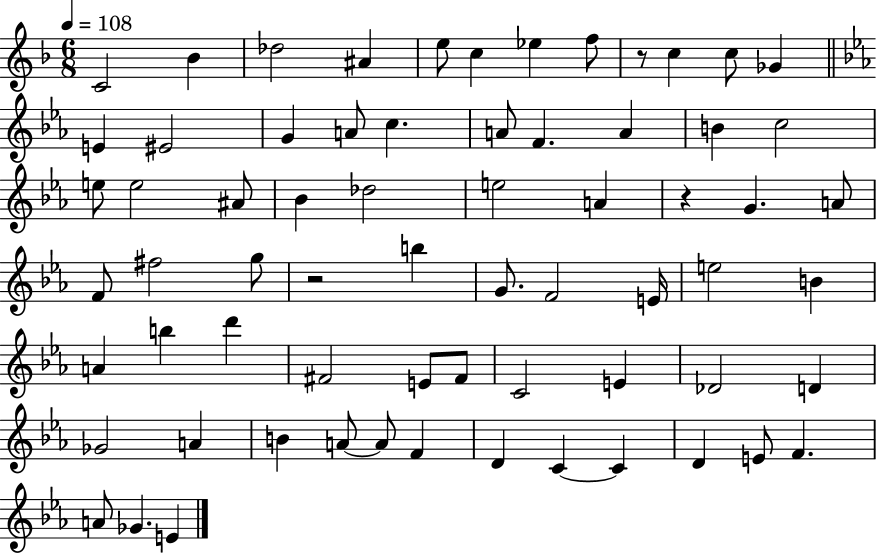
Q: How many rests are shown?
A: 3